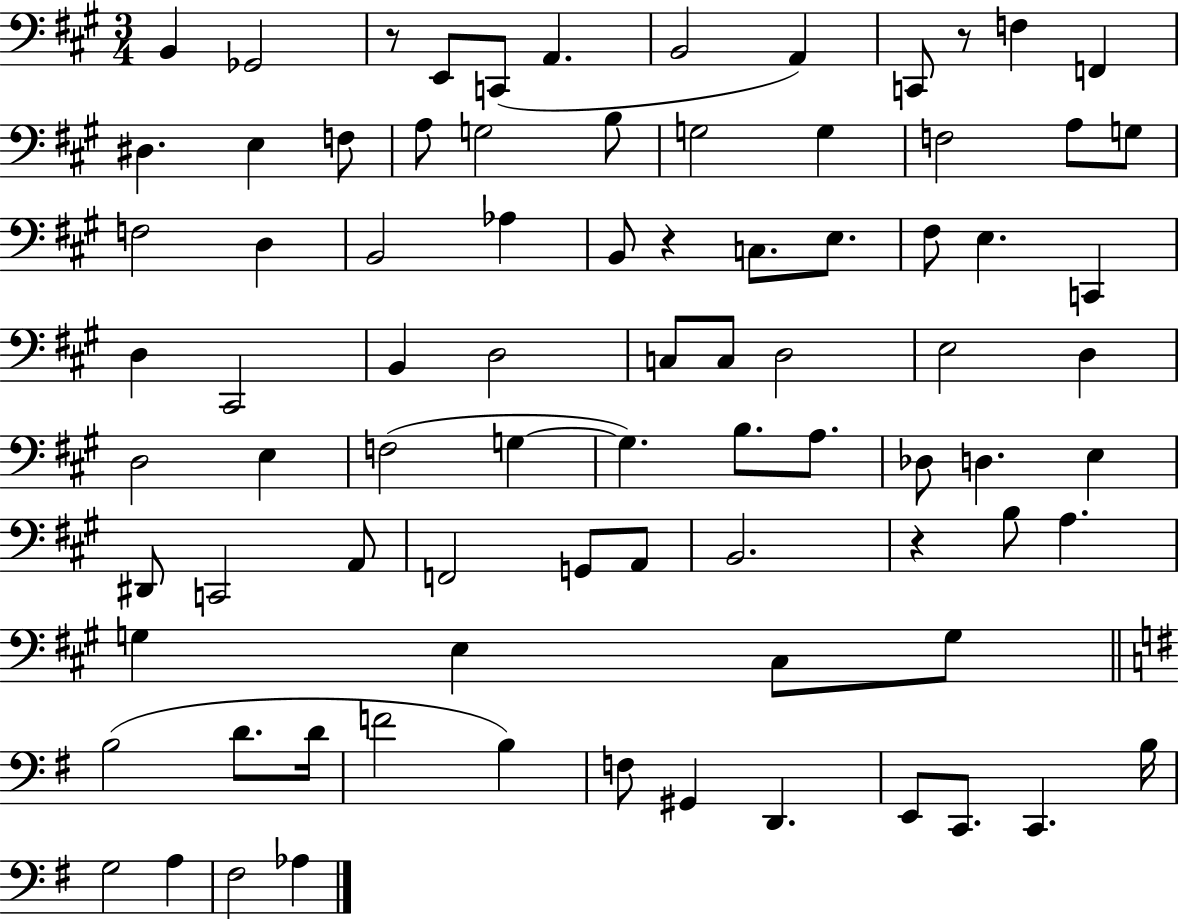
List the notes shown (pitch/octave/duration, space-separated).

B2/q Gb2/h R/e E2/e C2/e A2/q. B2/h A2/q C2/e R/e F3/q F2/q D#3/q. E3/q F3/e A3/e G3/h B3/e G3/h G3/q F3/h A3/e G3/e F3/h D3/q B2/h Ab3/q B2/e R/q C3/e. E3/e. F#3/e E3/q. C2/q D3/q C#2/h B2/q D3/h C3/e C3/e D3/h E3/h D3/q D3/h E3/q F3/h G3/q G3/q. B3/e. A3/e. Db3/e D3/q. E3/q D#2/e C2/h A2/e F2/h G2/e A2/e B2/h. R/q B3/e A3/q. G3/q E3/q C#3/e G3/e B3/h D4/e. D4/s F4/h B3/q F3/e G#2/q D2/q. E2/e C2/e. C2/q. B3/s G3/h A3/q F#3/h Ab3/q